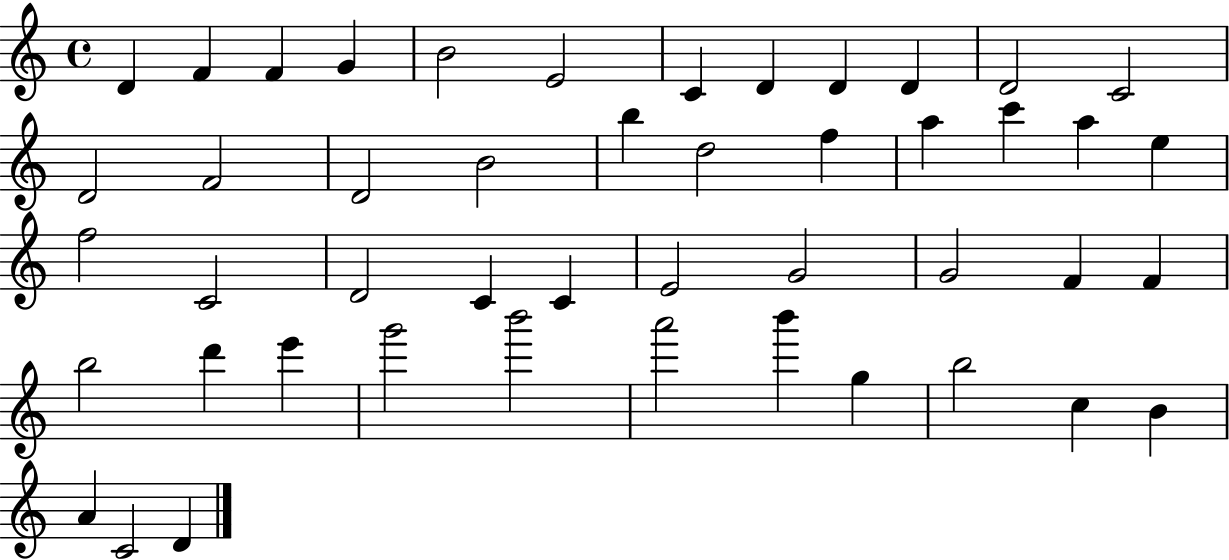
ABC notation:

X:1
T:
M:C
L:1/8
K:C
D2 F2 F2 G2 | B4 E4 | C2 D2 D2 D2 | D4 C4 |
D4 F4 | D4 B4 | b2 d4 f2 | a2 c'2 a2 e2 |
f4 C4 | D4 C2 C2 | E4 G4 | G4 F2 F2 |
b4 d'2 e'2 | g'4 b'4 | a'4 b'2 g2 | b4 c2 B2 |
A2 C4 D2 |]